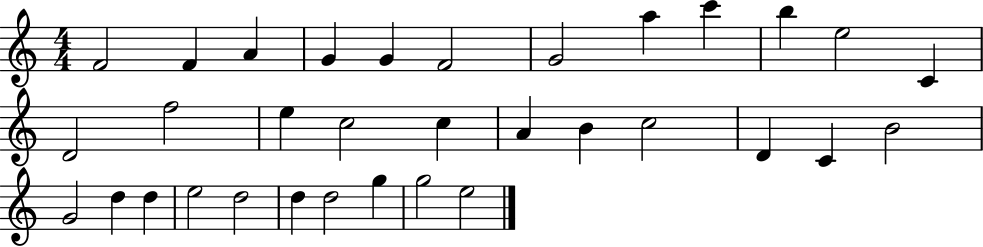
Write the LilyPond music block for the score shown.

{
  \clef treble
  \numericTimeSignature
  \time 4/4
  \key c \major
  f'2 f'4 a'4 | g'4 g'4 f'2 | g'2 a''4 c'''4 | b''4 e''2 c'4 | \break d'2 f''2 | e''4 c''2 c''4 | a'4 b'4 c''2 | d'4 c'4 b'2 | \break g'2 d''4 d''4 | e''2 d''2 | d''4 d''2 g''4 | g''2 e''2 | \break \bar "|."
}